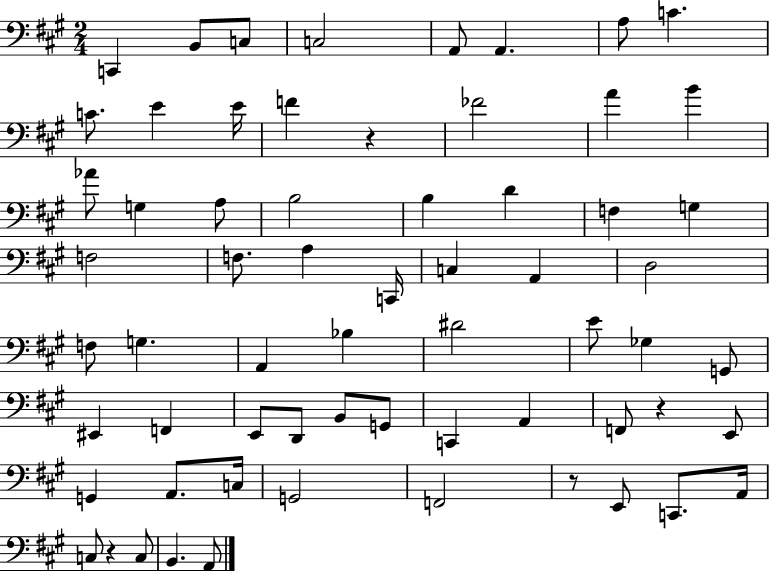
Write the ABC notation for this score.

X:1
T:
M:2/4
L:1/8
K:A clef=bass
=C,,2 B,, =C, | =C,4 | A,, A,,3 | A, =C3 |
=C3/2 E2 E/2 | =F2 z2 | _F4 | A2 B2 |
_A =G,2 =A, | B,4 | B,2 D2 | =F,2 =G,2 |
=F,4 | =F,3/2 A,2 =C,,/2 | =C,2 A,,2 | D,4 |
=F, =G,3 | A,,2 _B,2 | ^D4 | E _G,2 =G,, |
^E,,2 =F,,2 | E,, D,, B,, =G,, | =C,,2 A,,2 | =F,, z2 E,, |
=G,,2 A,,3/2 =C,/2 | =G,,4 | =F,,4 | z E,, =C,,3/2 A,,/2 |
=C, z2 =C, | B,,3 A,, |]